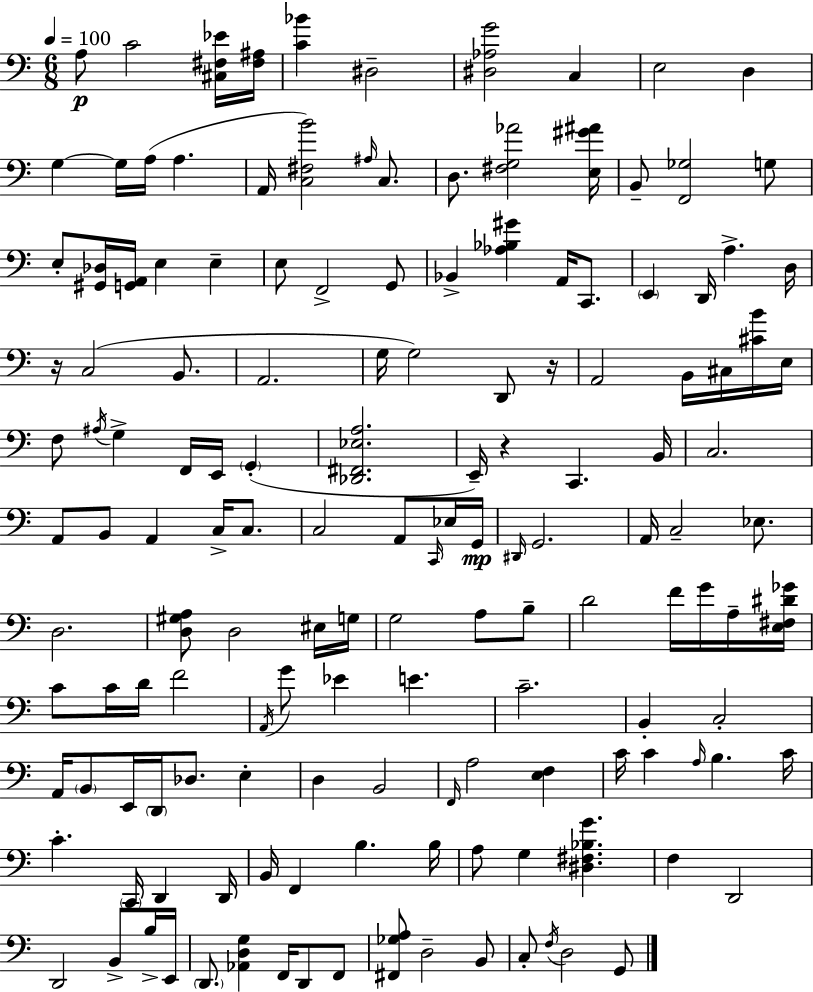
X:1
T:
M:6/8
L:1/8
Q:1/4=100
K:Am clef=bass
!p!A, C4 [^C,^F,_E]/2 [^F,^A,]/2 | [C_B]2 !tenuto!^D,4 | [^D,_A,G]4 C,2 | E,4 D,2 |
G,2- G,/2 (A,/2 A,3 | A,,/2 [C,^F,B]4) {^A,/2} C,3/2 | D,3/2 [^F,G,_A]4 [E,^G^A]/2 | !tenuto!B,, [F,,_G,]4 =G, |
.E, [^G,,_D,]/2 [=G,,A,,]/2 E,2 !tenuto!E,2 | E, !accent!F,,4 G,, | !accent!_B,,2 [_A,_B,^G]2 =A,,/2 C,,3/2 | E,,2 D,,/2 !accent!A,3 D,/2 |
z/2 (C,4 B,,3/2 | A,,6 | G,/2 G,4) D,, z/2 | A,,4 B,,/2 ^C,/2 [^CB]/2 E,/2 |
F, {/^A,/2} !accent!G,2 F,,/2 E,,/2 (.G,,2 | [_D,,^F,,_E,A,]6 | !tenuto!E,,/2) z2 C,,3 B,,/2 | C,6 |
A,, B,, A,,2 !accent!C,/2 C,3/2 | C,4 A,, {C,,/2} _E,/2 !mp!G,,/2 | {^D,,/2} G,,6 | A,,/2 !tenuto!C,4 _E,3/2 |
D,6 | [D,^G,A,] D,4 ^E,/2 =G,/2 | G,4 A, !tenuto!B, | D4 F/2 G/2 !tenuto!A,/2 [E,^F,^D_G]/2 |
C C/2 D/2 F4 | {/A,,/2} G _E2 =E3 | !tenuto!C6 | .B,,2 .C,4 |
A,,/2 B,, E,,/2 D,,/2 _D,3/2 .E,2 | D,2 B,,4 | {F,,/2} A,4 [E,F,]2 | C/2 C2 {A,/2} B,3 C/2 |
.C3 C,,/2 D,,2 D,,/2 | B,,/2 F,,2 B,3 B,/2 | A, G,2 [^D,^F,_B,G]3 | F,2 D,,4 |
D,,4 !accent!B,, !accent!B,/2 E,,/2 | D,,3/2 [_A,,D,G,]2 F,,/2 D,, F,, | [^F,,_G,A,] !tenuto!D,4 B,, | .C, {/F,/2} D,4 G,, |]